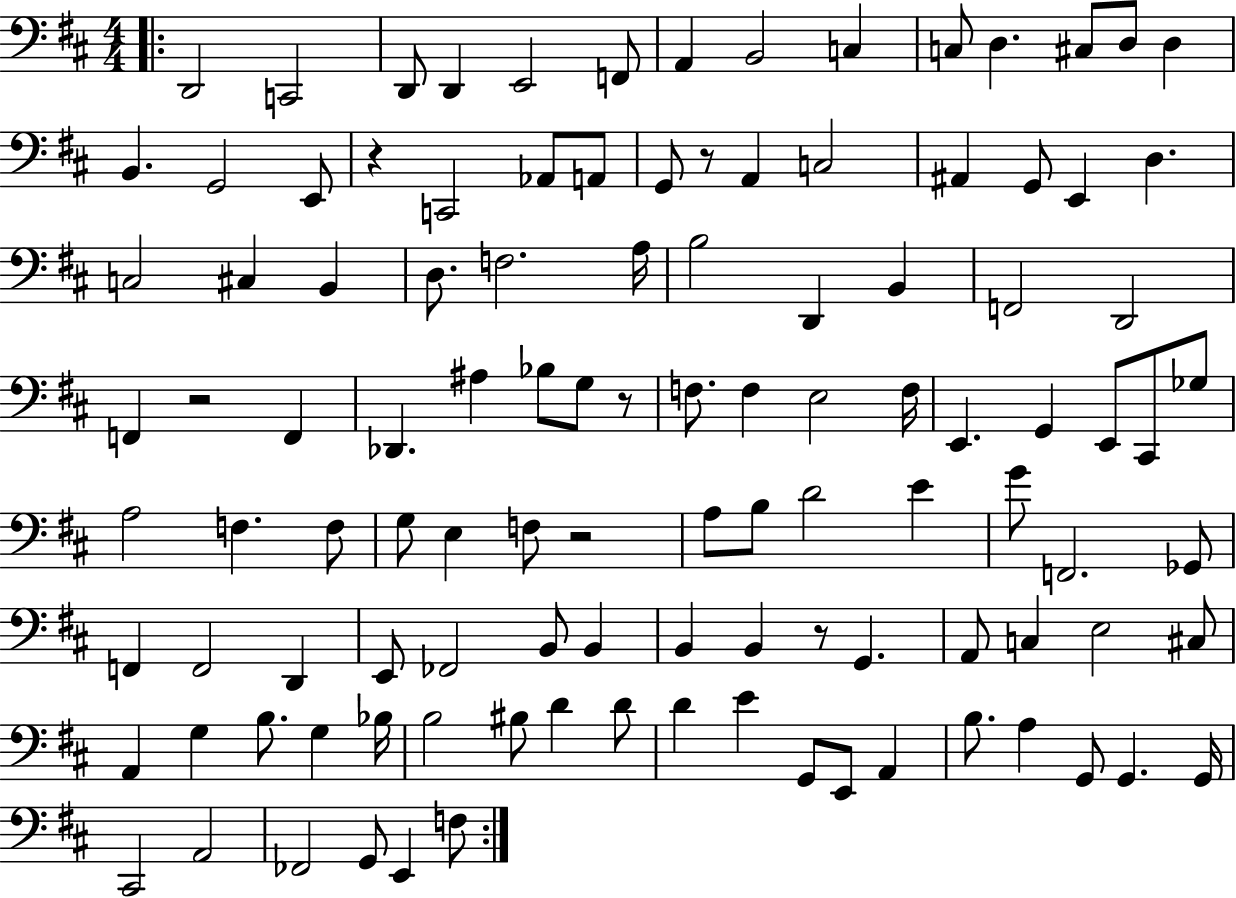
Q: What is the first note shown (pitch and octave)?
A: D2